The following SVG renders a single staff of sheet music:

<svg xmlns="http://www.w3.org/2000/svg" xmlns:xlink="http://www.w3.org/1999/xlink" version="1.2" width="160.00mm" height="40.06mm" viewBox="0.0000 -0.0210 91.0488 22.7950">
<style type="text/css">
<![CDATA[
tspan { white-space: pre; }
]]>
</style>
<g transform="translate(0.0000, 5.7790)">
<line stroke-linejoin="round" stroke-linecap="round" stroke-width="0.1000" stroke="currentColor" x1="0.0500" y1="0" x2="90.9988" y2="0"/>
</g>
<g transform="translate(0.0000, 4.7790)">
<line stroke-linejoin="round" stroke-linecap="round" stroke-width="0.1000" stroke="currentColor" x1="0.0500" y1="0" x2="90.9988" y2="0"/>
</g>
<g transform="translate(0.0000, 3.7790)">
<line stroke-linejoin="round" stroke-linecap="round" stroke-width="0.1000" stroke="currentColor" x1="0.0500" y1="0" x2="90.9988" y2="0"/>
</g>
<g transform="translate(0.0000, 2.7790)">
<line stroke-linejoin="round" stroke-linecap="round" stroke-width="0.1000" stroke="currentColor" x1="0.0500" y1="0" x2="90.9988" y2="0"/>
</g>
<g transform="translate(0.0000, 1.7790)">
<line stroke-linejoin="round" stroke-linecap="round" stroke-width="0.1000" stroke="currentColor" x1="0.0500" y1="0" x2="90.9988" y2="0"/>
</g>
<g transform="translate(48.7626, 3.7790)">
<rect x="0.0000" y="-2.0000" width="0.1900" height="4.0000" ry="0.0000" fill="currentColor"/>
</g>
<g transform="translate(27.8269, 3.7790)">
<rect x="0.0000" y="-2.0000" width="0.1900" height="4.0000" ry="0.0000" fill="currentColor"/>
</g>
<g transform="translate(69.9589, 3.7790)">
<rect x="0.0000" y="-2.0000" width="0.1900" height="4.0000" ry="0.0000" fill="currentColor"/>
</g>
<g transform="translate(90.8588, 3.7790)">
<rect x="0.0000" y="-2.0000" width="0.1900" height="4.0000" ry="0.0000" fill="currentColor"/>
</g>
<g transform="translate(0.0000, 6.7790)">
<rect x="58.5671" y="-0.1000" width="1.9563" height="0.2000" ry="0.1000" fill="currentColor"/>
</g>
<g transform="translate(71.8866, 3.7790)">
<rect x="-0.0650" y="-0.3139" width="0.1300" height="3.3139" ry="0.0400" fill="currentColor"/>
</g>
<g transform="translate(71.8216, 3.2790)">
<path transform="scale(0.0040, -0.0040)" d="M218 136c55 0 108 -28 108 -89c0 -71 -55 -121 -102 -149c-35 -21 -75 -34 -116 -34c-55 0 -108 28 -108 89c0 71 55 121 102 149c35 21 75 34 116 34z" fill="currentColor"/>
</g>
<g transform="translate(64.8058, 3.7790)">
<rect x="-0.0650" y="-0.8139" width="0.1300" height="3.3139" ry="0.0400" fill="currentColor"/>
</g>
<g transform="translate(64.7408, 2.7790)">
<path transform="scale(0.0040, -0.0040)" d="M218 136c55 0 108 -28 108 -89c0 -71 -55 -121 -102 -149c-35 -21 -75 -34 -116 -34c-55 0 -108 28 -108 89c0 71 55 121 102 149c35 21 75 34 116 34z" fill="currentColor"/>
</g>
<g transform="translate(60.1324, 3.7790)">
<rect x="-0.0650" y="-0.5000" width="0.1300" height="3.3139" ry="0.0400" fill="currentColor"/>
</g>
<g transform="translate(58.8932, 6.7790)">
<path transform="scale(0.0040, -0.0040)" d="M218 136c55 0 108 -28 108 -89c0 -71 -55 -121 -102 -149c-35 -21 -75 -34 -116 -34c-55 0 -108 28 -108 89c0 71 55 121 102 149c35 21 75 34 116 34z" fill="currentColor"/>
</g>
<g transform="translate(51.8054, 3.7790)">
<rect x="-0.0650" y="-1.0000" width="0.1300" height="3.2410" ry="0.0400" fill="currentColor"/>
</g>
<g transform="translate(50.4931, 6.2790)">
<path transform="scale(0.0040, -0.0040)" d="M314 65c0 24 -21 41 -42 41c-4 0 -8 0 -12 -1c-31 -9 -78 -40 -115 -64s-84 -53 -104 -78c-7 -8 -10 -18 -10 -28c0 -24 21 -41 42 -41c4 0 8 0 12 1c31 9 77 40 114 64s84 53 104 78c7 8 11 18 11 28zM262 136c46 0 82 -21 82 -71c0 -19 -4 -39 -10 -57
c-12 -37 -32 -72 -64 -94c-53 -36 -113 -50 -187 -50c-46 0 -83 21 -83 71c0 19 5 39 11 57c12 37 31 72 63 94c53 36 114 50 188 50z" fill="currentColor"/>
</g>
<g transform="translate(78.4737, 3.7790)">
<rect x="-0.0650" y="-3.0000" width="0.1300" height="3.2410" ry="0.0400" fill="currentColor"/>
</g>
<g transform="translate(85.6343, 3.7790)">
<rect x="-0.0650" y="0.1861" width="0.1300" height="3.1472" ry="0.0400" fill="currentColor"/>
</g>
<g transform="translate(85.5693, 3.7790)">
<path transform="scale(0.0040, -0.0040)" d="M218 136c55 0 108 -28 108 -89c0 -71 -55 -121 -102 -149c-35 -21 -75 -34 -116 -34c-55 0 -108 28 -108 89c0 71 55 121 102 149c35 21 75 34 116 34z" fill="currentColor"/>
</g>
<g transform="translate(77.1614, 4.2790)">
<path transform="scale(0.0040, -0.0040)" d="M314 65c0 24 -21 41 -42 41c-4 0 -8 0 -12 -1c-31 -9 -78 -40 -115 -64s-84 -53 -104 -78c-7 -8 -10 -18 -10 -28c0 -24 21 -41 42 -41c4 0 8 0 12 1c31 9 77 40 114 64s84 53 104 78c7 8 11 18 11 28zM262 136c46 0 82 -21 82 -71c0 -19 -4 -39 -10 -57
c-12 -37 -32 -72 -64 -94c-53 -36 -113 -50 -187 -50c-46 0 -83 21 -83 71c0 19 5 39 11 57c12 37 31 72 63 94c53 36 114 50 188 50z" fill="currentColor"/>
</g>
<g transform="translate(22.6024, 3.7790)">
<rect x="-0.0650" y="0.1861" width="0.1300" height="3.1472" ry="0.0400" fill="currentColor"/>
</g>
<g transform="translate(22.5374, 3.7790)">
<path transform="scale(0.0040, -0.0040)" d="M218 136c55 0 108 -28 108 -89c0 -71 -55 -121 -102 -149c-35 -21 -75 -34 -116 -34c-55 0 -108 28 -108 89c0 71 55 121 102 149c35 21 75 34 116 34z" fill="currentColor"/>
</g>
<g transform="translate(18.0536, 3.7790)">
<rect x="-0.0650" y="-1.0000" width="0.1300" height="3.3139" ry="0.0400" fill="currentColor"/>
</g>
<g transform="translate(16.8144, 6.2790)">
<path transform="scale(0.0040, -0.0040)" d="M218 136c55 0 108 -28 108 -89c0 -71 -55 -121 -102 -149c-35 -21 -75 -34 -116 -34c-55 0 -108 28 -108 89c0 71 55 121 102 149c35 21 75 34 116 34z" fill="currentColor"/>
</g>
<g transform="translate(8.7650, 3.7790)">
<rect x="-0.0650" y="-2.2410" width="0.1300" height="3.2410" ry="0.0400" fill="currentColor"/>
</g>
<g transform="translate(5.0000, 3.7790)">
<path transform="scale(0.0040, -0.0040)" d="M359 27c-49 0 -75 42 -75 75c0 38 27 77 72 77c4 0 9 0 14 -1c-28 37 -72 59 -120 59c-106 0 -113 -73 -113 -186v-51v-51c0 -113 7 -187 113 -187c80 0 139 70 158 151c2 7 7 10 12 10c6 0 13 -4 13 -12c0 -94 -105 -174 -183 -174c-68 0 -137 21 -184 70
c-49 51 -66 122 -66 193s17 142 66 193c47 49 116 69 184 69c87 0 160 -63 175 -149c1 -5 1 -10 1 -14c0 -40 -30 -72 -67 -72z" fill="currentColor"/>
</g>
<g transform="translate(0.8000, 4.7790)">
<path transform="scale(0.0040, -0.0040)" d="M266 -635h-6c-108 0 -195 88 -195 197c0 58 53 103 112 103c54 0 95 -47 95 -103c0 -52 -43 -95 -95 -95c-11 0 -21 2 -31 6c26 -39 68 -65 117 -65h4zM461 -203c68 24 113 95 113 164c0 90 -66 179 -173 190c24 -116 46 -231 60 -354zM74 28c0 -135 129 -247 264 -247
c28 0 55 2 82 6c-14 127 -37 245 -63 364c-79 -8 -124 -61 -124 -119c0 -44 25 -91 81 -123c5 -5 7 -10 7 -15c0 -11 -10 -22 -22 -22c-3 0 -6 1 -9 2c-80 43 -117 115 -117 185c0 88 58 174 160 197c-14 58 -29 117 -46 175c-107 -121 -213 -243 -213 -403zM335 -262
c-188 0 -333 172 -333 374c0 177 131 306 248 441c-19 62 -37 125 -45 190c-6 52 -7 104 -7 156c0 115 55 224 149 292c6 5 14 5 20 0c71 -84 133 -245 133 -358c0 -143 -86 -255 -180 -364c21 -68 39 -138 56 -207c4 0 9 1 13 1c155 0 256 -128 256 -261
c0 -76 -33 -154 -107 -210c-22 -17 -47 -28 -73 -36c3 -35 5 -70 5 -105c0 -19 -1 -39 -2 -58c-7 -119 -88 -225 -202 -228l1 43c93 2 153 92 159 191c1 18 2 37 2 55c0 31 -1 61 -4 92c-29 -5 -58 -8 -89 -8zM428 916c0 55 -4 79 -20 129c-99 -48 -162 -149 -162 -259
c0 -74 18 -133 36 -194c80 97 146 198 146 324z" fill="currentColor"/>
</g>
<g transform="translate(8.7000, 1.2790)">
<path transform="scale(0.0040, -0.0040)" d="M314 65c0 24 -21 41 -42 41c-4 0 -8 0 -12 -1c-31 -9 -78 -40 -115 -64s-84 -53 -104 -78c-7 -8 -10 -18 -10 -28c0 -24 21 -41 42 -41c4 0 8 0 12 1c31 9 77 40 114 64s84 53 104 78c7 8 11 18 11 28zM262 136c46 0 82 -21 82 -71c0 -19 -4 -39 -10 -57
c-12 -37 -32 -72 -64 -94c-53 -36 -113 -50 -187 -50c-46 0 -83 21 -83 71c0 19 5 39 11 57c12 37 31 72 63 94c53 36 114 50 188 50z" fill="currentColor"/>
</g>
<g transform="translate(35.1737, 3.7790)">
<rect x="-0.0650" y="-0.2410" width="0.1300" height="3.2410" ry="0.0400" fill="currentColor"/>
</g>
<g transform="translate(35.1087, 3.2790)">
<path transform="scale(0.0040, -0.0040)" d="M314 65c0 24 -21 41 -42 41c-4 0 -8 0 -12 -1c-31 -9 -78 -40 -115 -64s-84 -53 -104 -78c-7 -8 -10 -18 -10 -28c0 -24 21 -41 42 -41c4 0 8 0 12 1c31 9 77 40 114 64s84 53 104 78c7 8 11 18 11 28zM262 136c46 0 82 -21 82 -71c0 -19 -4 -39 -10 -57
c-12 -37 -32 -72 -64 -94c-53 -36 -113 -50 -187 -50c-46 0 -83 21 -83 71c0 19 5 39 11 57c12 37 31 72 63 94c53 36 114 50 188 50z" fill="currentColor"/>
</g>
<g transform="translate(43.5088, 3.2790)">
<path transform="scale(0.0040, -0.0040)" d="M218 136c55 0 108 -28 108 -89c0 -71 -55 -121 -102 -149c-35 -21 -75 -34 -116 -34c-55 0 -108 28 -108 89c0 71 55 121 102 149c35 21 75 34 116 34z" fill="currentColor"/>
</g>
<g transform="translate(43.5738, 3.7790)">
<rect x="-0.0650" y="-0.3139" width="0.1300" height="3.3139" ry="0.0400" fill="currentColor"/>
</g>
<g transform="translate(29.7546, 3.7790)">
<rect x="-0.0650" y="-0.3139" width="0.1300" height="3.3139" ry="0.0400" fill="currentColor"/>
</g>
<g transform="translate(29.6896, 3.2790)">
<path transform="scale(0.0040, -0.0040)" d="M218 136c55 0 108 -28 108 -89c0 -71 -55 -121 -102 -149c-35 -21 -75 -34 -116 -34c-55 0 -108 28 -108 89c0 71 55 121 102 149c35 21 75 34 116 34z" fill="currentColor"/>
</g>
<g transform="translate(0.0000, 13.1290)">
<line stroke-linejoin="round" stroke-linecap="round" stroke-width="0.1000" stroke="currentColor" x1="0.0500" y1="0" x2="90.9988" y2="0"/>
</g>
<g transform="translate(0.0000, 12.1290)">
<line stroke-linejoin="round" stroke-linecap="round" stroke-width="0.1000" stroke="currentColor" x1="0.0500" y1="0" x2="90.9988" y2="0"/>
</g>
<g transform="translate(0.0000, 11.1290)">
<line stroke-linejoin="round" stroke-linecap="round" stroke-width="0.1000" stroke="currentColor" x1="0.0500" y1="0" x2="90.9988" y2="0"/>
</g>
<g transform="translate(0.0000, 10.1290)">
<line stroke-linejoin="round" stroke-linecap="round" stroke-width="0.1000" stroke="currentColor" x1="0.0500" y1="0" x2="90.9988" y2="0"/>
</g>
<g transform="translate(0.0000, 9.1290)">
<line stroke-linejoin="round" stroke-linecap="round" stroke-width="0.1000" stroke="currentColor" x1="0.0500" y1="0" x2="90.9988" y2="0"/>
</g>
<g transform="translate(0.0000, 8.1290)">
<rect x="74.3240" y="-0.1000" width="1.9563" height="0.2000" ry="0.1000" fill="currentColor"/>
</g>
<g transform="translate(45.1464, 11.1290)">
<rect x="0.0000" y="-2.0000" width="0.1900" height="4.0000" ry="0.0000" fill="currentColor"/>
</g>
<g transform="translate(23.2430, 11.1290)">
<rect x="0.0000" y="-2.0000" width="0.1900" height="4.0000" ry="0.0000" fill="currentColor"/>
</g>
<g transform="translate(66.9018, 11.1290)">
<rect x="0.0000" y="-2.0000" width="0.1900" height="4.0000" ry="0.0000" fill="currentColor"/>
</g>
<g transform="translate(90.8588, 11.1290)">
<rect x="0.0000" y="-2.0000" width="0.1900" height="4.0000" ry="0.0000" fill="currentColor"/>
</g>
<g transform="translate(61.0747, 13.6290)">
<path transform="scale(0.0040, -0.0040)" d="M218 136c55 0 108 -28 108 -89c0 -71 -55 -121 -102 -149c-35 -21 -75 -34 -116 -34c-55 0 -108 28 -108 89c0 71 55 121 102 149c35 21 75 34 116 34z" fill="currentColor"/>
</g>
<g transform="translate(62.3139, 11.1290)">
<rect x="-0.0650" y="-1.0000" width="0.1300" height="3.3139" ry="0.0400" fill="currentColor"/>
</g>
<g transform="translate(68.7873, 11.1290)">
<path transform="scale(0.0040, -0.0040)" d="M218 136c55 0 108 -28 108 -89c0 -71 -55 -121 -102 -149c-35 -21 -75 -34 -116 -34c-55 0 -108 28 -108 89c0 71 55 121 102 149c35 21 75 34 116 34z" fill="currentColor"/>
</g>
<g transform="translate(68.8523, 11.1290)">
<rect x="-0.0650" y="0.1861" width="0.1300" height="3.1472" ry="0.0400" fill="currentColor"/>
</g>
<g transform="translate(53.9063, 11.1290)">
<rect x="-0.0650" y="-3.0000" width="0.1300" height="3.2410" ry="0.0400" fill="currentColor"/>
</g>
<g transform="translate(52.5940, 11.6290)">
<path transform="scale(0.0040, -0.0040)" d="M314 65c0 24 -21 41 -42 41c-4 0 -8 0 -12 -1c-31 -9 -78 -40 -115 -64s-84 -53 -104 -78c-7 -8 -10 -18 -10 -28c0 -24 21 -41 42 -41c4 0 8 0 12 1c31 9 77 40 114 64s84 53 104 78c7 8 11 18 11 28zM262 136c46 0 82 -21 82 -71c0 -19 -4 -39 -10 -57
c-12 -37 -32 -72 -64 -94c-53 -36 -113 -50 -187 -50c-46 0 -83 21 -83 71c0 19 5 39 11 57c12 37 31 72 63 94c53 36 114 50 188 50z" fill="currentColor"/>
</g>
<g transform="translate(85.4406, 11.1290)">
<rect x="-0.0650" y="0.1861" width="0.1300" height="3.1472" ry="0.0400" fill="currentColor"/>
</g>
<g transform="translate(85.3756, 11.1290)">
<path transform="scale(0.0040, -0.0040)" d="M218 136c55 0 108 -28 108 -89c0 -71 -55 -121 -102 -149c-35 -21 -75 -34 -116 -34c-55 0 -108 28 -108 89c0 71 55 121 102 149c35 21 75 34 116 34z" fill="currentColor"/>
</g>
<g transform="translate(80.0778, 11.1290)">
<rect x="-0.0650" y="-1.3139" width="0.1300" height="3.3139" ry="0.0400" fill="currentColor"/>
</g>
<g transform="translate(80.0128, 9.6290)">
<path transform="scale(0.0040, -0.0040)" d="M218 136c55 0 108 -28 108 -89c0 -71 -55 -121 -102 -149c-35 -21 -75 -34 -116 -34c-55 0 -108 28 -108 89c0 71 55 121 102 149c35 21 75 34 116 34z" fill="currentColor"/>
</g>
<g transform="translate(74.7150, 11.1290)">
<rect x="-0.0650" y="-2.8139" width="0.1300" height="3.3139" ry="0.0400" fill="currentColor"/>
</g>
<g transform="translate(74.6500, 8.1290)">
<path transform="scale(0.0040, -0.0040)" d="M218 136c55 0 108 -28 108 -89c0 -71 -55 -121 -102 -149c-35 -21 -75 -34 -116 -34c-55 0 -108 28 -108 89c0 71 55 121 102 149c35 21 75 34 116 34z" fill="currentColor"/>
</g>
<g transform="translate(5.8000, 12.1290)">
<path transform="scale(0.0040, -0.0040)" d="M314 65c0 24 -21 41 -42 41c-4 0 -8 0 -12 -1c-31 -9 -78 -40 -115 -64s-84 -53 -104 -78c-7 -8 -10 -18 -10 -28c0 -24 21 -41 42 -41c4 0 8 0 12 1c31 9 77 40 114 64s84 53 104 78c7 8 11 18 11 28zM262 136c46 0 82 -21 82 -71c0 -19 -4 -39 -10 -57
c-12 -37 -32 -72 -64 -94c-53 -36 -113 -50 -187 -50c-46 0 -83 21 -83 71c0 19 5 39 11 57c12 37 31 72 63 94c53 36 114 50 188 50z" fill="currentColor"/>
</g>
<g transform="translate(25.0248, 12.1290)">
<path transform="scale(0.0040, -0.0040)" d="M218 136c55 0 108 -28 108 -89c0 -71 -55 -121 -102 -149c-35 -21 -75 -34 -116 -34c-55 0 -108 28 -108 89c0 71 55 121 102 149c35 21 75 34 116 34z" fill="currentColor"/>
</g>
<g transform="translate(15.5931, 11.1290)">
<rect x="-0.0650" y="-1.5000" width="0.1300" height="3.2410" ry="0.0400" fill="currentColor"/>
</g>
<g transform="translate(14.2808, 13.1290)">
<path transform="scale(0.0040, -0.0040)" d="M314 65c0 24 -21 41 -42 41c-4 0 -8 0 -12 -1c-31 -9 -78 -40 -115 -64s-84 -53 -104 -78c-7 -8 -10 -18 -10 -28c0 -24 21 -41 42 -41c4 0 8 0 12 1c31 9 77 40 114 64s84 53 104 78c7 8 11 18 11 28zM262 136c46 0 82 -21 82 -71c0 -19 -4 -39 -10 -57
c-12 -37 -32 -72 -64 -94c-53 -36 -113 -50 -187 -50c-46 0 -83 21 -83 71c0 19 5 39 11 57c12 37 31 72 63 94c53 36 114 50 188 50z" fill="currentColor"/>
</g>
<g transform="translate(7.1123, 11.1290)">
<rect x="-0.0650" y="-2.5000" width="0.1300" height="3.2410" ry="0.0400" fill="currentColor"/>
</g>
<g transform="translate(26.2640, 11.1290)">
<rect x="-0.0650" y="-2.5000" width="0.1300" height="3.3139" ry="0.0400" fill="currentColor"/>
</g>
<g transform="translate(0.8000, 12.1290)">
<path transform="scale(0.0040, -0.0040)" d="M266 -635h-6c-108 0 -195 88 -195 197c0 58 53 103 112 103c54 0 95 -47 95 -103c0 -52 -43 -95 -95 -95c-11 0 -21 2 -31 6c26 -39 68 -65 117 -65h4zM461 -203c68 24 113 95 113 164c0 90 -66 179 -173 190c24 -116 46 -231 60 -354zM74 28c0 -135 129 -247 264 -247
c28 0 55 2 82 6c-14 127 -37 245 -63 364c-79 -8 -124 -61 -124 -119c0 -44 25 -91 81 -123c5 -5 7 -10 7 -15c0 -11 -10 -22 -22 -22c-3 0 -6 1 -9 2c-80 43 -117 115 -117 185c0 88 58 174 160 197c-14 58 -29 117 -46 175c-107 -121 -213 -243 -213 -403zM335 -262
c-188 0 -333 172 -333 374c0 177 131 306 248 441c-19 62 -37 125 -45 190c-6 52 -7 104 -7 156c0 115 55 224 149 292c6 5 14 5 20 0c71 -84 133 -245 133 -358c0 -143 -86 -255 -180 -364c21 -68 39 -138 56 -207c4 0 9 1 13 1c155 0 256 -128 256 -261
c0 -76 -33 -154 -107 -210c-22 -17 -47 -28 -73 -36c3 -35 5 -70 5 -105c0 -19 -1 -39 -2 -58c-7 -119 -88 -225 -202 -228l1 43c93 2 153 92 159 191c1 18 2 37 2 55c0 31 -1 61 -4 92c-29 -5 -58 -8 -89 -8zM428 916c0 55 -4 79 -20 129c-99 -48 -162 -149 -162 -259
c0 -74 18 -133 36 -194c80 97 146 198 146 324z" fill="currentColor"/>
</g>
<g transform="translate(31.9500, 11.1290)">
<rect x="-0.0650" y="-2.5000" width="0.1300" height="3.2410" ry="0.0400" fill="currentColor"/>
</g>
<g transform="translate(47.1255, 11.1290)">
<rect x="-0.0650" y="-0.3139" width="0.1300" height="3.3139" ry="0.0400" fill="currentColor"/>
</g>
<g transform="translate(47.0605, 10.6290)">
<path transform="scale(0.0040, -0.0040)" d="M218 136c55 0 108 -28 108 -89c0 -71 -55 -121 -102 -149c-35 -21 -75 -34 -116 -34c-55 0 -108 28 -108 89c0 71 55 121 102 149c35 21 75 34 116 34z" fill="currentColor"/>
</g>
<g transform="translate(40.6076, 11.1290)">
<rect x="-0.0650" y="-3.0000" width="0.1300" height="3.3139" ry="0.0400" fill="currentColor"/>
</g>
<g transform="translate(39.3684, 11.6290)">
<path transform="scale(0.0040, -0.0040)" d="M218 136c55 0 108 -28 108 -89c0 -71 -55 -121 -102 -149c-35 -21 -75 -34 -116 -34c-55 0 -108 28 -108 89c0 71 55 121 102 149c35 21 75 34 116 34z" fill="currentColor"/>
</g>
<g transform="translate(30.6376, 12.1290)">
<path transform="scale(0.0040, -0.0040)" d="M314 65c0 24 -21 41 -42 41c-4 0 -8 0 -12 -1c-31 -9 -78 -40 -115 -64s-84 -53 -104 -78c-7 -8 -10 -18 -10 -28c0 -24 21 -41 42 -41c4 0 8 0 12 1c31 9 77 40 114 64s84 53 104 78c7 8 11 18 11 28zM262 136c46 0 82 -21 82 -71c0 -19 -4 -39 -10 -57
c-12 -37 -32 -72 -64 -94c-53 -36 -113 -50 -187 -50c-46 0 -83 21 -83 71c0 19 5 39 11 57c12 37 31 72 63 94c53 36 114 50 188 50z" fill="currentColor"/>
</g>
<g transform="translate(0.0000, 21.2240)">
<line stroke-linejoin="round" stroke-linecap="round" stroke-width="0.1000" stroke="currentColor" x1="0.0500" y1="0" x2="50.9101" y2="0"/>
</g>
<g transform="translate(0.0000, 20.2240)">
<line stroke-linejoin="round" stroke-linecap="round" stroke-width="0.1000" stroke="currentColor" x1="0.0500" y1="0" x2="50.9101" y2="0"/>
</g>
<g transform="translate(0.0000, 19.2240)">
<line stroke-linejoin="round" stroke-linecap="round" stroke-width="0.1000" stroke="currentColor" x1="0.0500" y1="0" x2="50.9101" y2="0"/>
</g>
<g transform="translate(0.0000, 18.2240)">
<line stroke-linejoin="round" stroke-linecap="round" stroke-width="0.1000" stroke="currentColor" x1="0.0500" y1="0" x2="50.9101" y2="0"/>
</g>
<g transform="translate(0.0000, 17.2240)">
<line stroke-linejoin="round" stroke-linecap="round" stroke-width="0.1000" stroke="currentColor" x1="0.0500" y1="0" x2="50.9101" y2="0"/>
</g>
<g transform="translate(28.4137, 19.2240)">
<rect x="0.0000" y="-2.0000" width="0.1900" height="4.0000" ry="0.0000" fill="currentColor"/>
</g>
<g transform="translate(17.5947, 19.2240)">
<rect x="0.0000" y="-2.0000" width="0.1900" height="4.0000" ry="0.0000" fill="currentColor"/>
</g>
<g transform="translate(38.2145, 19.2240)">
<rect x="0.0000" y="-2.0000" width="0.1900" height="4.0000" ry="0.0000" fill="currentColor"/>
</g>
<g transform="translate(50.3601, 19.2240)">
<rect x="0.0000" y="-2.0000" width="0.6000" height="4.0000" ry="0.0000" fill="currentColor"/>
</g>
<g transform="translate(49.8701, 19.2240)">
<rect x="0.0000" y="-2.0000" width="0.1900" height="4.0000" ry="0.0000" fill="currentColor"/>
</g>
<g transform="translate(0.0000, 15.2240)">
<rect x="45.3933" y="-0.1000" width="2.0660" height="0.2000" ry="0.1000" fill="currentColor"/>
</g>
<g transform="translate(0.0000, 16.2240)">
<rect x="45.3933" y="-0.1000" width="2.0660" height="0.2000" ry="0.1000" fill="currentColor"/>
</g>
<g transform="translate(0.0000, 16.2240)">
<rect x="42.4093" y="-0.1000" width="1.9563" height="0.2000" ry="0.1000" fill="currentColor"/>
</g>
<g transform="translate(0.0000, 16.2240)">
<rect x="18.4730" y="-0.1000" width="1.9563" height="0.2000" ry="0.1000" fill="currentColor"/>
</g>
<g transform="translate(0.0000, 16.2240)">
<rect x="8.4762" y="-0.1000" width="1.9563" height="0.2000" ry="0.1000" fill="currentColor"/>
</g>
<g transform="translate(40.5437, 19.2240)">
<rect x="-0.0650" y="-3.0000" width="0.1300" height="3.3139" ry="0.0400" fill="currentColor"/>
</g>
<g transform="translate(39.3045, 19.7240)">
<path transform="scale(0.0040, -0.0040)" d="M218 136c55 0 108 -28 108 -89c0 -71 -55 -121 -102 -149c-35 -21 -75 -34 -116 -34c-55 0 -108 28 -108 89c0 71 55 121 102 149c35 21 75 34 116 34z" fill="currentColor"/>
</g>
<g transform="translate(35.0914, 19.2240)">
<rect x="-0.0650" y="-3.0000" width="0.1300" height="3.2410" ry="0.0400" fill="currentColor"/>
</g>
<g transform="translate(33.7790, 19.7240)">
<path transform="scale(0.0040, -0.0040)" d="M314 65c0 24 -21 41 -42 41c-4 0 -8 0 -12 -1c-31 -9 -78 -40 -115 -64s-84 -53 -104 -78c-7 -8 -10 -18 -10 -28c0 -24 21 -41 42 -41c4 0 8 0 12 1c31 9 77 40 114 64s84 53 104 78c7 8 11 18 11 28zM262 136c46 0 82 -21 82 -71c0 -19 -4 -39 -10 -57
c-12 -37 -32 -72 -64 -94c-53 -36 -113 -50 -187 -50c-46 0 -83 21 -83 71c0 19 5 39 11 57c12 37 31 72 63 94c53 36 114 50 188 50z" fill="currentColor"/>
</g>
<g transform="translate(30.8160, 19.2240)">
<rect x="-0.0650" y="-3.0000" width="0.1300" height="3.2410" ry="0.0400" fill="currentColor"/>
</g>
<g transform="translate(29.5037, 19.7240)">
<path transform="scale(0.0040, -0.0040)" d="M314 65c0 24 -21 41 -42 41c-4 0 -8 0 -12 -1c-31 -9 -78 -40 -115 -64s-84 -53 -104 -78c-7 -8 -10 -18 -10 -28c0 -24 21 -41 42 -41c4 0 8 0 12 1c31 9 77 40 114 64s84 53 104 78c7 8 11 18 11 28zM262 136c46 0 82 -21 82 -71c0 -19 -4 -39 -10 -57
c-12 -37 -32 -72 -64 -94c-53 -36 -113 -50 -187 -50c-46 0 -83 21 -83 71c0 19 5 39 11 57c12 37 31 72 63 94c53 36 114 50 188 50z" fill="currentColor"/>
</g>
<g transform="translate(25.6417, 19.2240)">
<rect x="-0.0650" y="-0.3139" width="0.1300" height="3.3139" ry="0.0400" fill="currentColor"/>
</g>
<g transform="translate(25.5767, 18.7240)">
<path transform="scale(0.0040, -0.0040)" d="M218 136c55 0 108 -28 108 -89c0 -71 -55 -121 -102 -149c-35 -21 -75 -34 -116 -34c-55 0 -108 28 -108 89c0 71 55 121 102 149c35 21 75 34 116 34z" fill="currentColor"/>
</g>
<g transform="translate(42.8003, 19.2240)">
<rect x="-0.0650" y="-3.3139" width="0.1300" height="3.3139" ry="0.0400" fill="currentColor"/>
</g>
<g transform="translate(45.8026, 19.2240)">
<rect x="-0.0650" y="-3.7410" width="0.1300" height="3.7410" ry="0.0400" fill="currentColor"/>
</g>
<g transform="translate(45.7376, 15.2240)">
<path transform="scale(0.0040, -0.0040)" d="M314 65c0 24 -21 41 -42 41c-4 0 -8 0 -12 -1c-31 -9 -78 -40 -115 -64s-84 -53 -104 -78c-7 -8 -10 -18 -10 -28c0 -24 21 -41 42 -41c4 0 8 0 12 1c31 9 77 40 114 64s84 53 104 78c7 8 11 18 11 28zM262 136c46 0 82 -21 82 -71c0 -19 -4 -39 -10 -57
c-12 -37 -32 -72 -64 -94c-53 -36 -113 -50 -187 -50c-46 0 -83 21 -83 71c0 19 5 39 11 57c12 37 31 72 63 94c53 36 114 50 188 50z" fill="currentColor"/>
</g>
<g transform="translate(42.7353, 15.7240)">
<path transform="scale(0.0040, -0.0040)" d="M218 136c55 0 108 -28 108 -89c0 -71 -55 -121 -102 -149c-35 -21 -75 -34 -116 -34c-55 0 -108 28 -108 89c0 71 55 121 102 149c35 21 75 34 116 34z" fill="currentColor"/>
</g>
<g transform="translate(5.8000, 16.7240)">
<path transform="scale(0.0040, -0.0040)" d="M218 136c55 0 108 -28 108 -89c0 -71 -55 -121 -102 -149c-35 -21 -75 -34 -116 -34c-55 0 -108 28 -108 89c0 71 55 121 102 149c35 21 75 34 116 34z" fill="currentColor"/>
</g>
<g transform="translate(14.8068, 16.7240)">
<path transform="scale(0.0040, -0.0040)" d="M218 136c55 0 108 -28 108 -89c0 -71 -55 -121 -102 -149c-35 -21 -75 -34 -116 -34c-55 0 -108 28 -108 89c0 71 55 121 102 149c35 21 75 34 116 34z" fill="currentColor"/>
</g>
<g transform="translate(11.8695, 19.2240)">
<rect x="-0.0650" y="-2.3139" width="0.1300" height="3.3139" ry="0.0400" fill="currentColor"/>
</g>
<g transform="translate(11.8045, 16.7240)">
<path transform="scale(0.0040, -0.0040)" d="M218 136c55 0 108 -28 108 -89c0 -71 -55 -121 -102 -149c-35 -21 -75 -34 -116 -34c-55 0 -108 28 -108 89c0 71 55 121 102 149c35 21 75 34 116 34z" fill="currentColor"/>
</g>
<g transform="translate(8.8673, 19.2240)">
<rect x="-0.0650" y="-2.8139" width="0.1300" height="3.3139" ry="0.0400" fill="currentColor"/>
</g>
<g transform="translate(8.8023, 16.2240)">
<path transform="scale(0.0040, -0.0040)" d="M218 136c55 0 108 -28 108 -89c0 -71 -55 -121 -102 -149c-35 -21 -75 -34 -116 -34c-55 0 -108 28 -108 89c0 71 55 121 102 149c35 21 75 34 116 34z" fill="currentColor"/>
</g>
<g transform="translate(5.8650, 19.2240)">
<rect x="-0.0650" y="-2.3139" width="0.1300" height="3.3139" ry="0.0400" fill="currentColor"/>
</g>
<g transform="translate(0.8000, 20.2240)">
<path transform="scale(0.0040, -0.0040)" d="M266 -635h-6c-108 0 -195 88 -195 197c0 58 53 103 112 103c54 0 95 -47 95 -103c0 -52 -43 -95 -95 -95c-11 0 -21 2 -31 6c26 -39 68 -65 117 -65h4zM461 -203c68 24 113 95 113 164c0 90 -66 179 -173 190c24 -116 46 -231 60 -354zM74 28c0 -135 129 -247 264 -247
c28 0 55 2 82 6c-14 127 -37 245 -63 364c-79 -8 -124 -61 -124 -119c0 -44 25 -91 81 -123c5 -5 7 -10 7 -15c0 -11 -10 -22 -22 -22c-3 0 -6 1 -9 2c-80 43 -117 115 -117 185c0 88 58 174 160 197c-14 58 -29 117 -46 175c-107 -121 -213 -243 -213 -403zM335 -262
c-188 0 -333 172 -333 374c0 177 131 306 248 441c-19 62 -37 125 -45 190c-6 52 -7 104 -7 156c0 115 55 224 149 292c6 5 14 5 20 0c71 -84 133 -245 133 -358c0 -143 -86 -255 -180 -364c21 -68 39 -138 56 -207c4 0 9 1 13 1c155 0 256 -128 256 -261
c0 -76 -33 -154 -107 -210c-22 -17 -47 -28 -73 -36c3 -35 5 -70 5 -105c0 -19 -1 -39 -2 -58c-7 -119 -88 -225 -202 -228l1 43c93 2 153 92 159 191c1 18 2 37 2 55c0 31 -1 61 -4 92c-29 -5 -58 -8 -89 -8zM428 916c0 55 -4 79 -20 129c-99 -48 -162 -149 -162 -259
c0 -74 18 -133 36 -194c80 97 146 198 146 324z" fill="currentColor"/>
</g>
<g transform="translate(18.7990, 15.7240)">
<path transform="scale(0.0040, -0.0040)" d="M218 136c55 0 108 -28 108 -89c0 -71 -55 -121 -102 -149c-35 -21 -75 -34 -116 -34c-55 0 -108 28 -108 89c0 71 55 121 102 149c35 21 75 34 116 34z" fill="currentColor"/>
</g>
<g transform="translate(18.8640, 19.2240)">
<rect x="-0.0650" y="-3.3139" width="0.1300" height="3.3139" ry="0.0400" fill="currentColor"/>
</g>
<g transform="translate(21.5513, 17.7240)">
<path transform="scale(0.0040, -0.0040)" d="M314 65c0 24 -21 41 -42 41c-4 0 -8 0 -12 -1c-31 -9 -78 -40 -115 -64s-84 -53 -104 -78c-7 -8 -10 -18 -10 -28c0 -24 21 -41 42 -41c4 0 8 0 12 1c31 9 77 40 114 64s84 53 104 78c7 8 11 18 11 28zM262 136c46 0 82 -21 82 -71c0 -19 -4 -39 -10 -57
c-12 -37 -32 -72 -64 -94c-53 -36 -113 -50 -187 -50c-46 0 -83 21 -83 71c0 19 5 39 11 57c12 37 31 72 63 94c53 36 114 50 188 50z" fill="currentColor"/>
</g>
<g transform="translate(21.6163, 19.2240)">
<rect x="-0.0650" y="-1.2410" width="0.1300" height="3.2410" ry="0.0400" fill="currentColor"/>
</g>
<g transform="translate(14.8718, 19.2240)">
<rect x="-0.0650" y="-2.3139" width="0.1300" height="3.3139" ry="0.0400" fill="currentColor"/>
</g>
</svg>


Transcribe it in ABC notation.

X:1
T:
M:C
L:1/8
K:C
g4 D2 B2 | c2 c4 c2 | D4 C2 d2 | c2 A4 B2 |
G4 E4 | G2 G4 A2 | c2 A4 D2 | B2 a2 e2 B2 |
g2 a2 g2 g2 | b2 e4 c2 | A4 A4 | A2 b2 c'4 |]